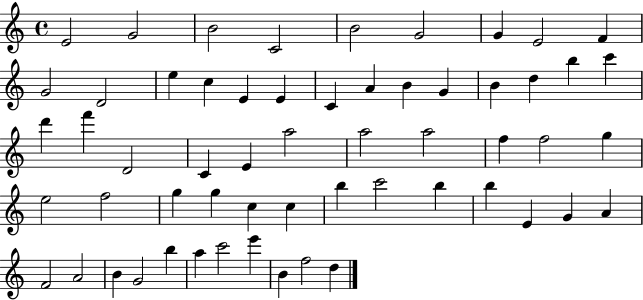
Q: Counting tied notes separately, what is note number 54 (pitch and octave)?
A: C6